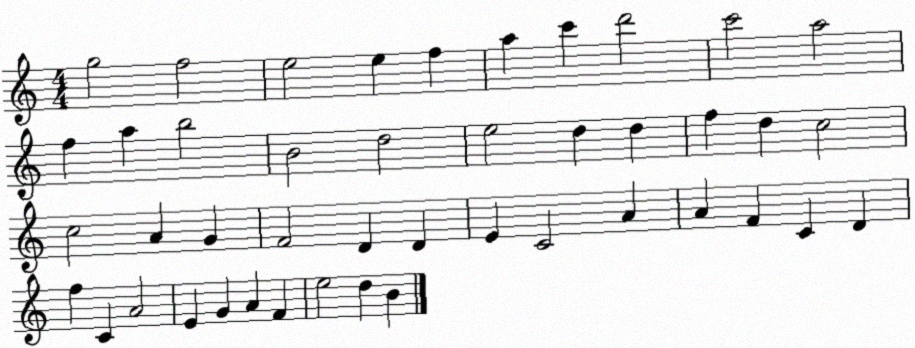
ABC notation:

X:1
T:
M:4/4
L:1/8
K:C
g4 f4 | e4 e2 f2 | a2 c'2 d'4 | c'4 a4 |
f2 a2 b4 | B4 d4 | e4 d2 d2 | f2 d2 c4 |
c4 A2 G2 | F4 D2 D2 | E2 C4 A2 | A2 F2 C2 D2 |
f2 C2 A4 | E2 G2 A2 F2 | e4 d2 B2 |]